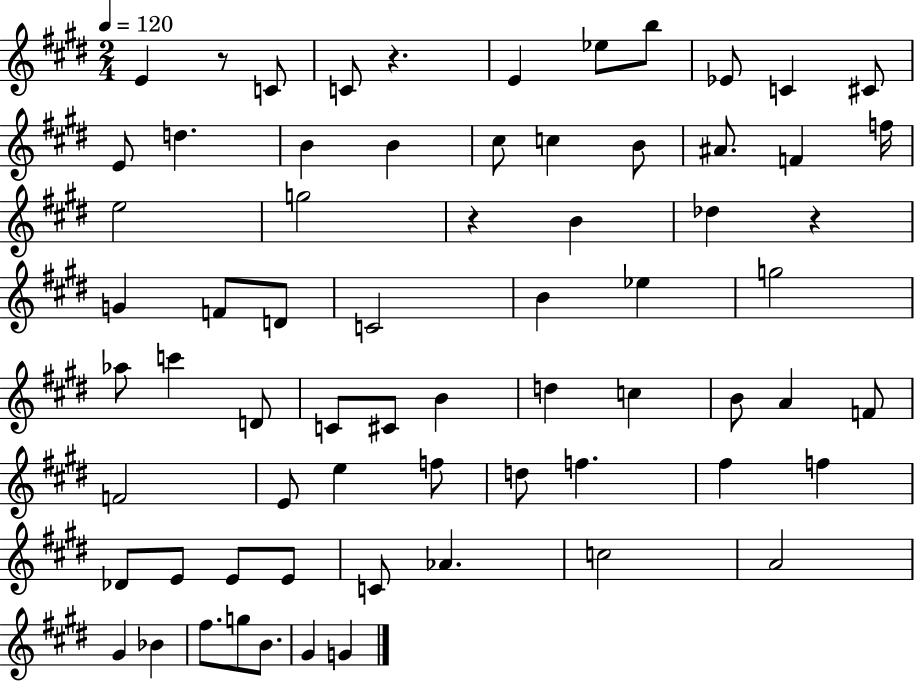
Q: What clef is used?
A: treble